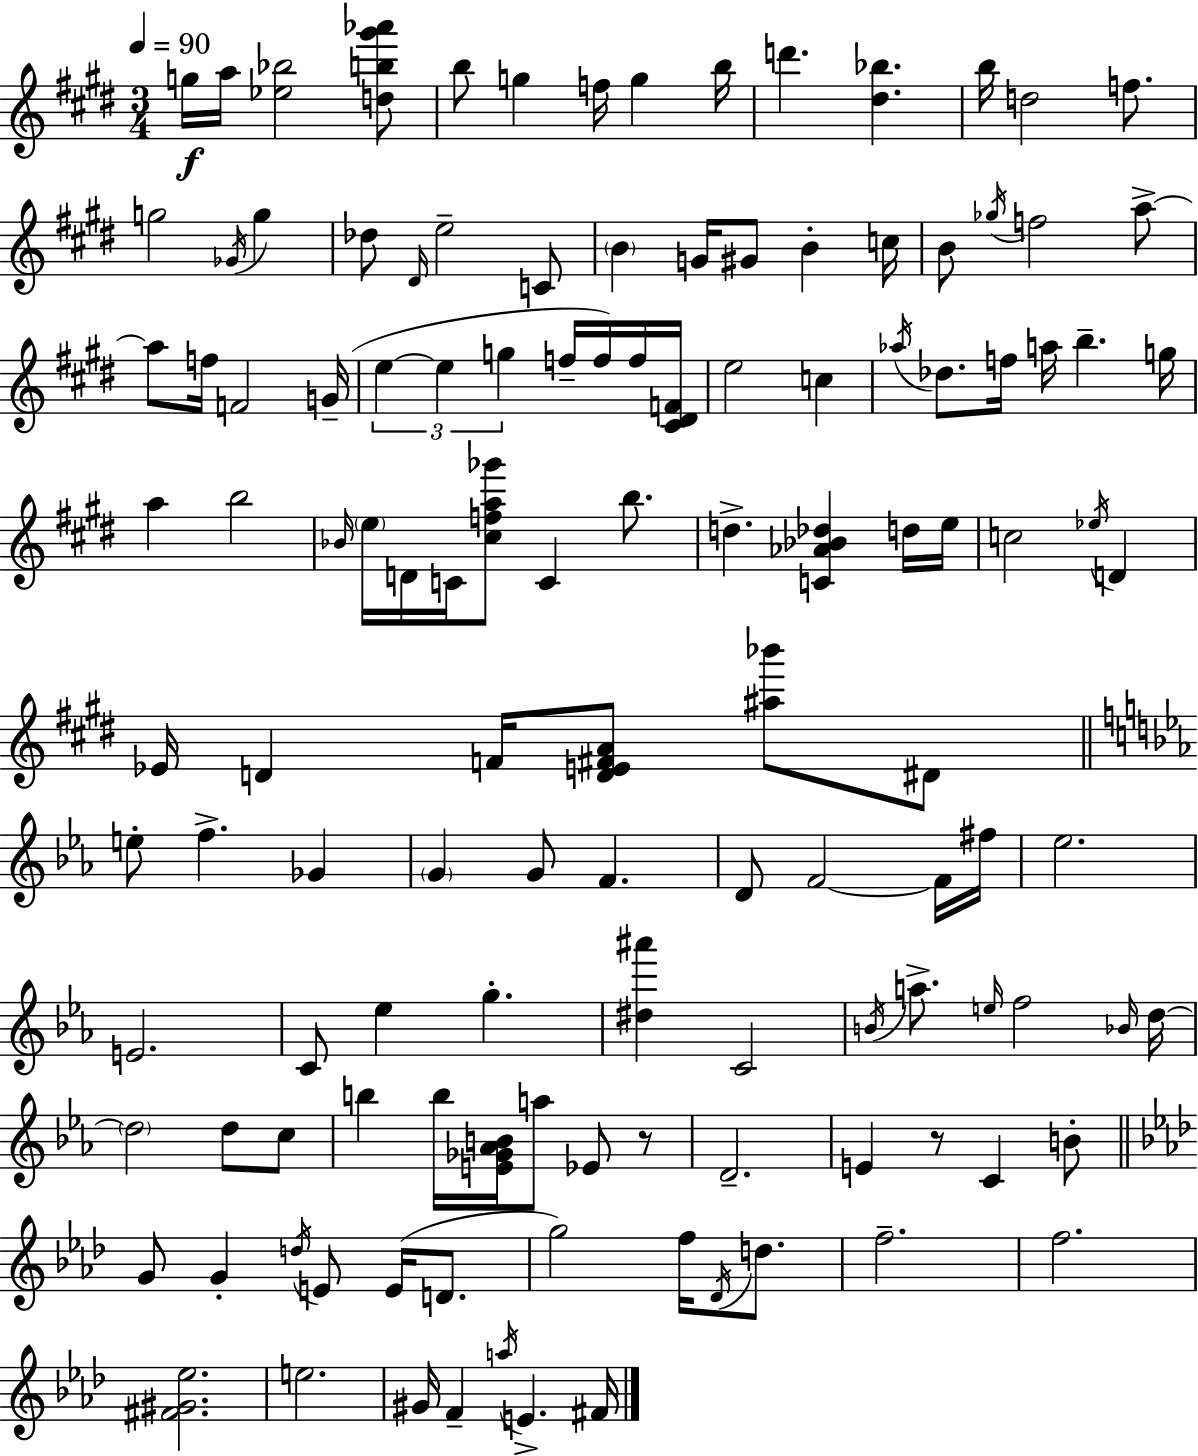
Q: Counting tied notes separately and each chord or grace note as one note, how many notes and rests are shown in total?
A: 127